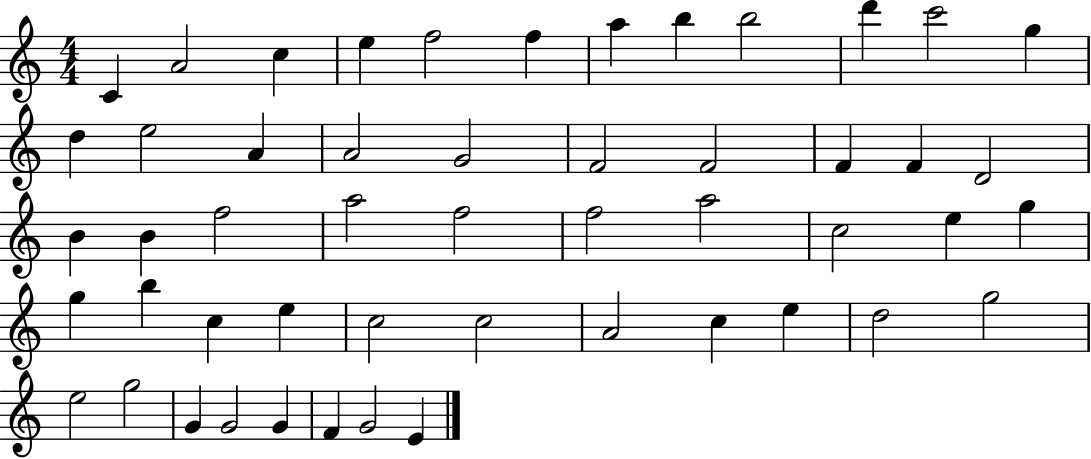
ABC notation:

X:1
T:
M:4/4
L:1/8
K:C
C2 A4 c2 | e2 f4 f2 | a2 b2 b4 | d'2 c'4 g2 |
d2 e4 A2 | A4 G4 | F4 F4 | F2 F2 D4 |
B2 B2 f4 | a4 f4 | f4 a4 | c4 e2 g2 |
g2 b2 c2 e2 | c4 c4 | A4 c2 e2 | d4 g4 |
e4 g4 | G2 G4 G2 | F2 G4 E2 |]